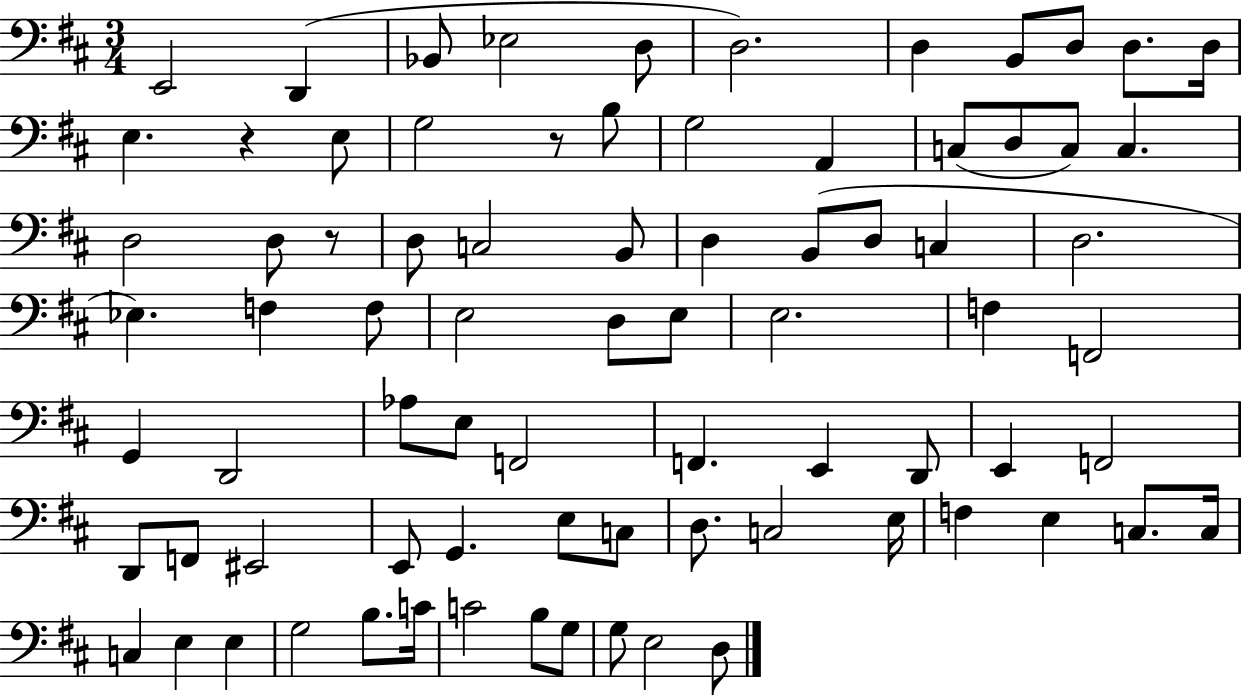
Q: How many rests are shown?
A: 3